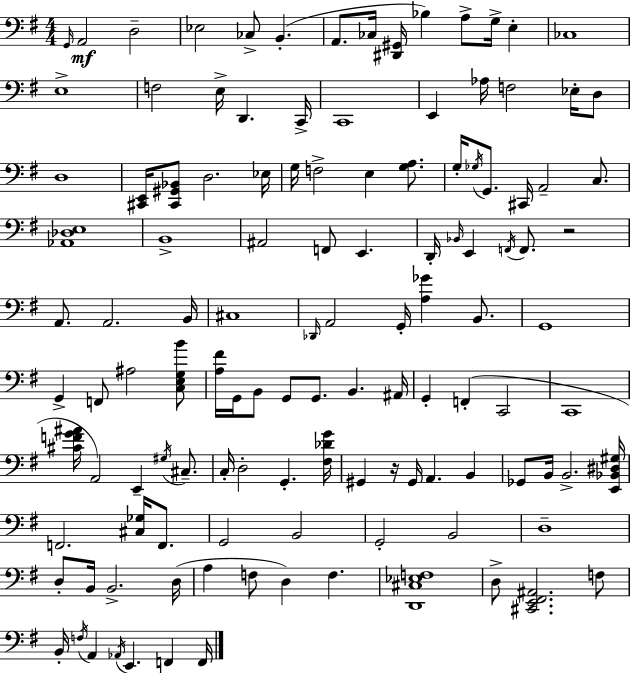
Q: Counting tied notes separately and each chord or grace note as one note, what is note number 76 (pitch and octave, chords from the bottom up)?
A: [C#4,F4,G4,A#4]